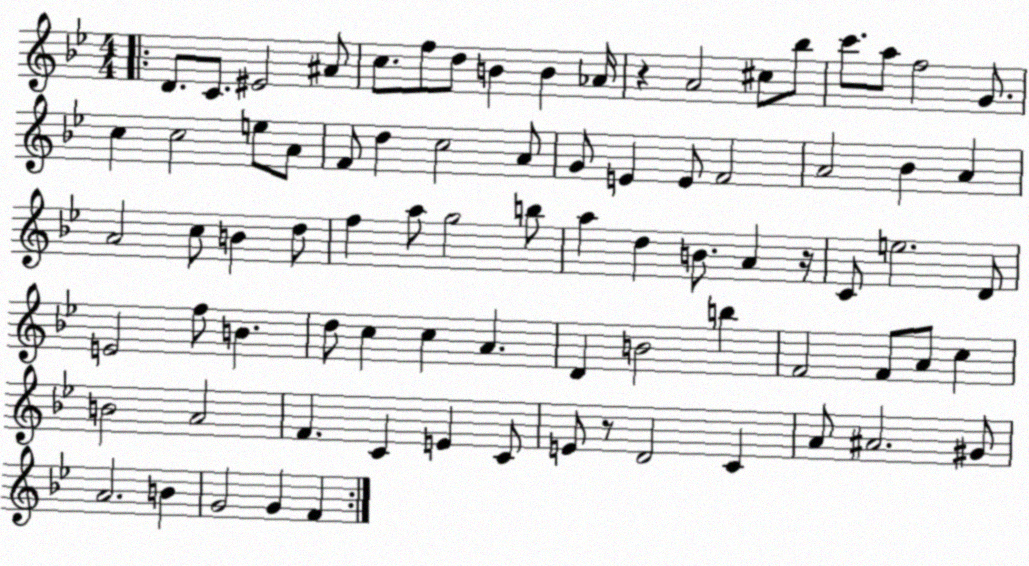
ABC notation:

X:1
T:
M:4/4
L:1/8
K:Bb
|: D3/2 C3/2 ^E4 ^A | c3/2 f d =B2 =B2 _A/2 | z2 A4 ^c b | c'3/2 a f4 G3/2 |
c2 c4 =e A | F d2 c4 A | G =E2 =E F4 | A4 B2 A2 |
A4 c =B2 d | f2 a g4 =b | a2 d2 =B3/2 A2 z/2 | C =e6 D |
=E4 f =B3 | d c2 c2 A3 | D2 =B4 =b2 | F4 F A c2 |
=B4 A4 | F3 C2 =E2 C | =E z D4 C2 | A ^A6 ^G |
A6 =B2 | G4 G2 F2 :|